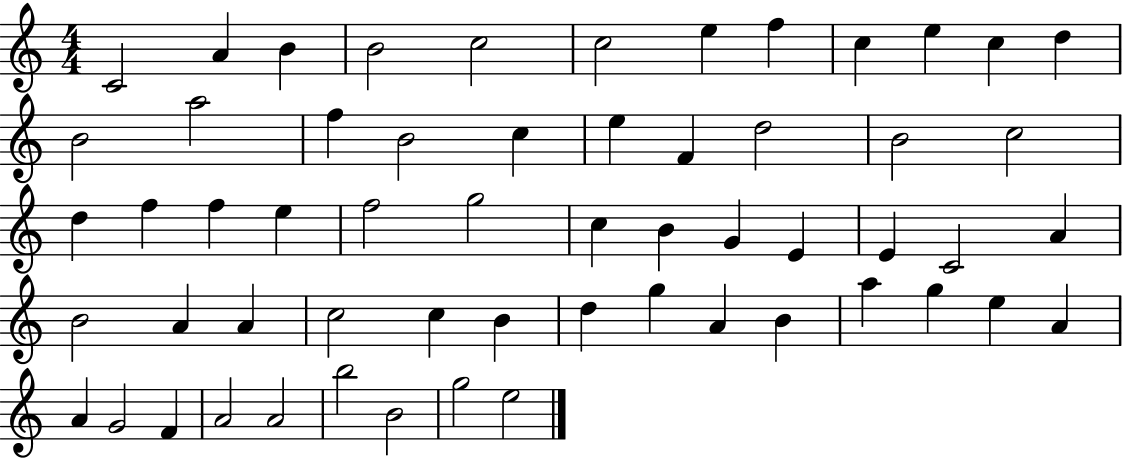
C4/h A4/q B4/q B4/h C5/h C5/h E5/q F5/q C5/q E5/q C5/q D5/q B4/h A5/h F5/q B4/h C5/q E5/q F4/q D5/h B4/h C5/h D5/q F5/q F5/q E5/q F5/h G5/h C5/q B4/q G4/q E4/q E4/q C4/h A4/q B4/h A4/q A4/q C5/h C5/q B4/q D5/q G5/q A4/q B4/q A5/q G5/q E5/q A4/q A4/q G4/h F4/q A4/h A4/h B5/h B4/h G5/h E5/h